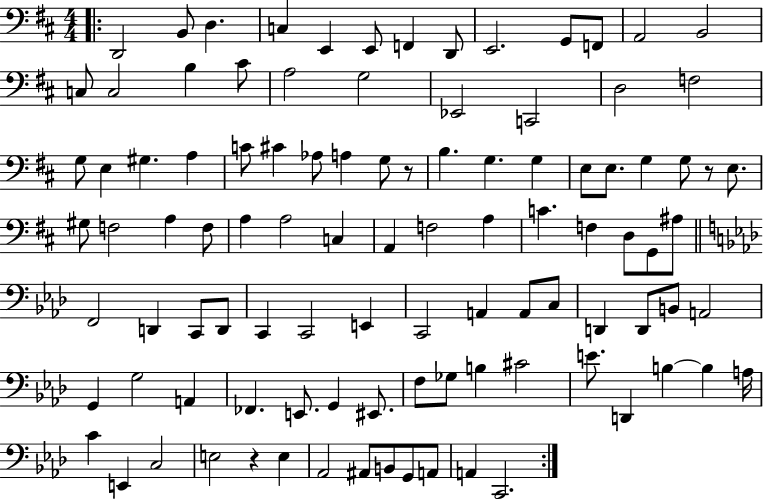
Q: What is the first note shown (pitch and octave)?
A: D2